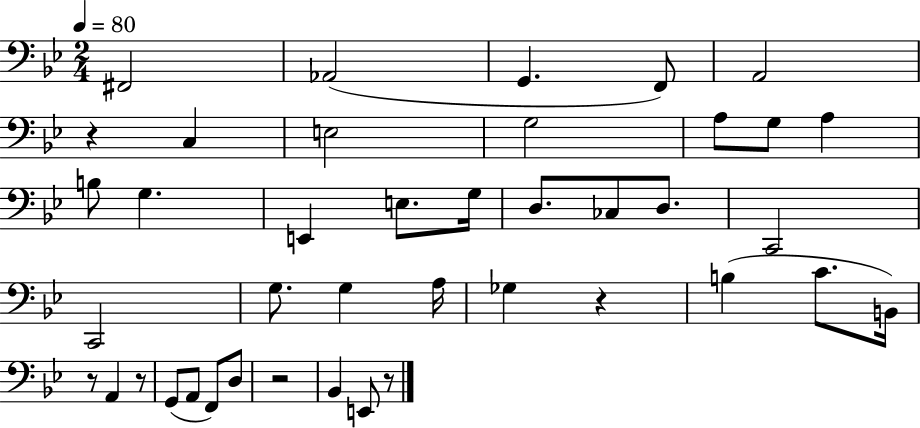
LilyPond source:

{
  \clef bass
  \numericTimeSignature
  \time 2/4
  \key bes \major
  \tempo 4 = 80
  fis,2 | aes,2( | g,4. f,8) | a,2 | \break r4 c4 | e2 | g2 | a8 g8 a4 | \break b8 g4. | e,4 e8. g16 | d8. ces8 d8. | c,2 | \break c,2 | g8. g4 a16 | ges4 r4 | b4( c'8. b,16) | \break r8 a,4 r8 | g,8( a,8 f,8) d8 | r2 | bes,4 e,8 r8 | \break \bar "|."
}